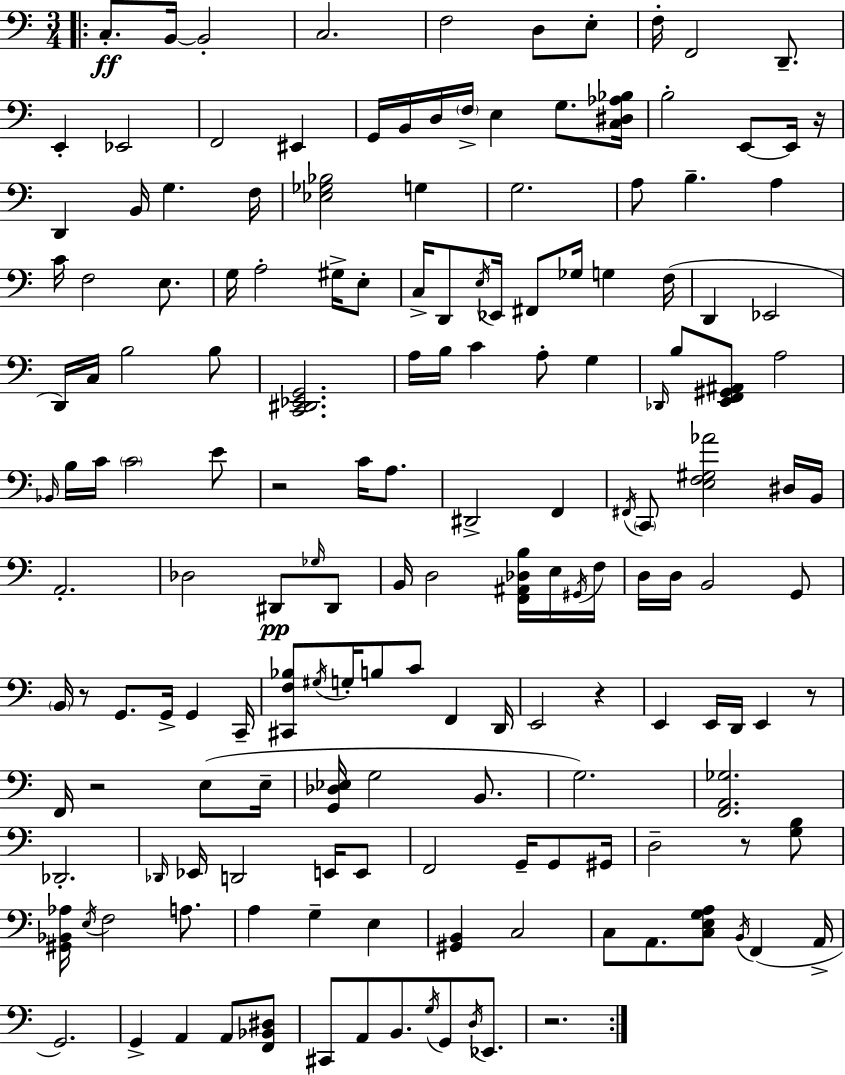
C3/e. B2/s B2/h C3/h. F3/h D3/e E3/e F3/s F2/h D2/e. E2/q Eb2/h F2/h E#2/q G2/s B2/s D3/s F3/s E3/q G3/e. [C3,D#3,Ab3,Bb3]/s B3/h E2/e E2/s R/s D2/q B2/s G3/q. F3/s [Eb3,Gb3,Bb3]/h G3/q G3/h. A3/e B3/q. A3/q C4/s F3/h E3/e. G3/s A3/h G#3/s E3/e C3/s D2/e {E3/s} Eb2/s F#2/e Gb3/s G3/q F3/s D2/q Eb2/h D2/s C3/s B3/h B3/e [C2,D#2,Eb2,G2]/h. A3/s B3/s C4/q A3/e G3/q {Db2/s} B3/e [E2,F2,G#2,A#2]/e A3/h {Bb2/s} B3/s C4/s C4/h E4/e R/h C4/s A3/e. D#2/h F2/q {F#2/s} C2/e [E3,F3,G#3,Ab4]/h D#3/s B2/s A2/h. Db3/h D#2/e {Gb3/s} D#2/e B2/s D3/h [F2,A#2,Db3,B3]/s E3/s {G#2/s} F3/s D3/s D3/s B2/h G2/e B2/s R/e G2/e. G2/s G2/q C2/s [C#2,F3,Bb3]/e {G#3/s} G3/s B3/e C4/e F2/q D2/s E2/h R/q E2/q E2/s D2/s E2/q R/e F2/s R/h E3/e E3/s [G2,Db3,Eb3]/s G3/h B2/e. G3/h. [F2,A2,Gb3]/h. Db2/h. {Db2/s} Eb2/s D2/h E2/s E2/e F2/h G2/s G2/e G#2/s D3/h R/e [G3,B3]/e [G#2,Bb2,Ab3]/s {E3/s} F3/h A3/e. A3/q G3/q E3/q [G#2,B2]/q C3/h C3/e A2/e. [C3,E3,G3,A3]/e {B2/s} F2/q A2/s G2/h. G2/q A2/q A2/e [F2,Bb2,D#3]/e C#2/e A2/e B2/e. {G3/s} G2/e {D3/s} Eb2/e. R/h.